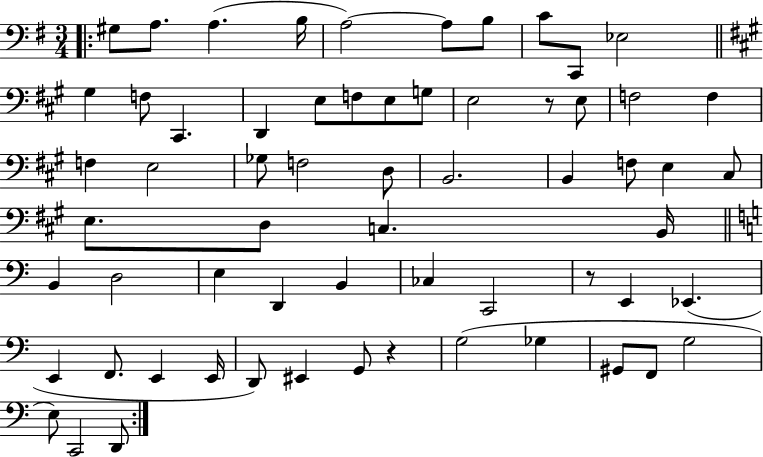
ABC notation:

X:1
T:
M:3/4
L:1/8
K:G clef=bass
|: ^G, A,3/2 (A,3 B,/2 | A,4-) A, B, | C C,, _E,4 ||
K:A clef=bass
G,2 =F, C,,3 | D,,2 E, =F, E, =G, | E,4 z E, | =F,4 =F,2 |
=F,2 E,4 | _G, =F,4 D, | B,,6 | B,,2 =F, E,2 C, |
E,3/2 D, =C,3 B,,/2 ||
K:C clef=bass
B,,2 D,4 | E,2 D,,2 B,,2 | _C,2 =C,,4 | z E,,2 (_E,,3 |
E,,2 F,,3/2 E,,2 E,,/2 | D,,) ^E,,2 G,, z2 | (G,4 _G,2 | ^G,, F,, =G,4 |
E,) C,,4 D,, :|